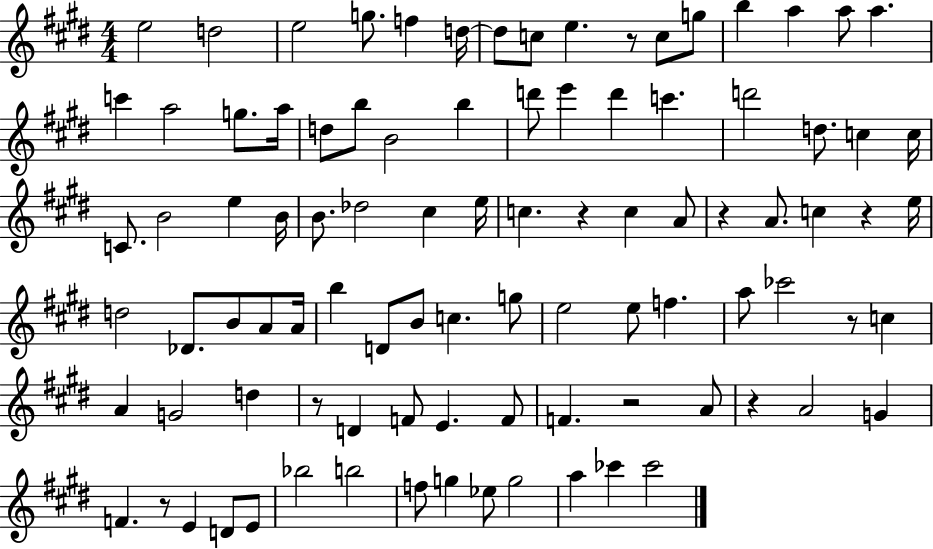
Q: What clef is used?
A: treble